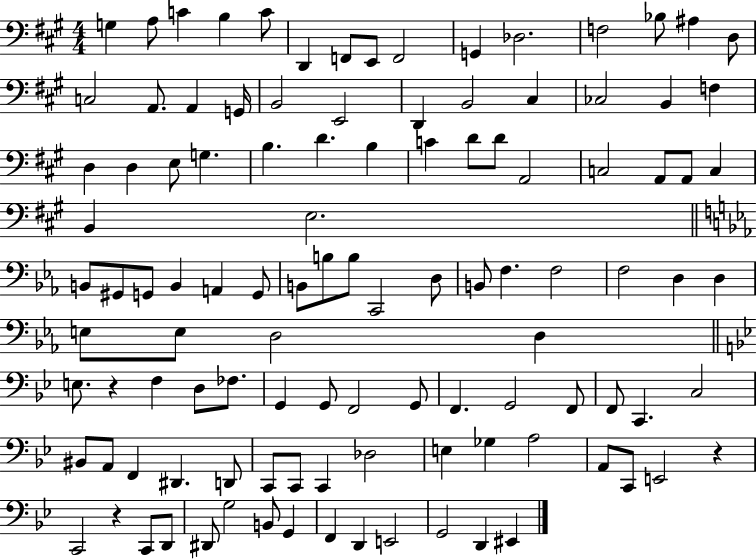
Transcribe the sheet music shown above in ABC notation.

X:1
T:
M:4/4
L:1/8
K:A clef=bass
=G,2 A, =C2 B,2 =C | D,,2 =F,, E,, =F,,4 | =G,,2 _D,6 | =F,4 _B, ^A,2 D, |
=C,4 A,,3/2 A,,2 =G,,/2 | B,,4 E,,4 | D,,2 B,,4 C,2 | _C,4 B,,2 =F,2 |
D,2 D,2 E, =G,3 | B,3 D3 B,2 | =C2 D D A,,4 | =C,4 A,, A,, =C,2 |
B,,2 E,6 ||
K:Eb clef=bass
=B,, ^G,, =G,, =B,,2 =A,,2 =G,, | =B,, =B, =B, C,,4 D, | =B,, F,3 F,4 | F,4 D,2 D,2 |
=E, =E, D,4 D,2 ||
K:Bb clef=bass
=E,3/2 z2 F,2 D, _F,3/2 | G,,2 G,, F,,4 G,, | F,,3 G,,4 F,, | F,, C,,3 C,4 |
^B,, A,, F,,2 ^D,,3 =D,, | C,, C,, C,,2 _D,4 | =E,2 _G,2 A,4 | A,, C,, =E,,4 z2 |
C,,4 z2 C,, D,, | ^D,, G,4 =B,, G,,2 | F,,2 D,,2 =E,,4 | G,,4 D,,2 ^E,,2 |]